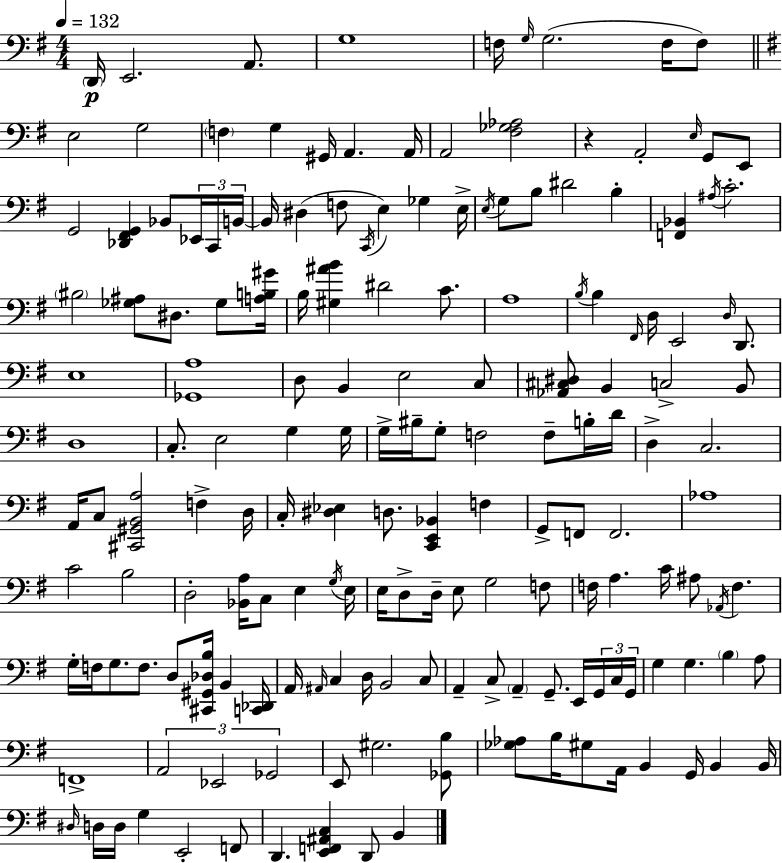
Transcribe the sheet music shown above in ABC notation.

X:1
T:
M:4/4
L:1/8
Q:1/4=132
K:G clef=bass
!p!D,,/2 E,,6 A,,3/2 | G,8 | =F,/2 {G,/2} (G,6 =F,/2 =F,) ||
K:G clef=bass
E,4 G,4 | =F,2 G,2 ^G,,/2 A,,3 A,,/2 | A,,4 [F,_G,_A,]4 | z2 .A,,4 {E,/2} G,, E,, |
G,,4 [_D,,F,,G,,]2 _B,, (3_E,,/2 C,,/2 =B,,/2- | B,,/2 (^D,2 =F, {/C,,/2} E,2) _G,2 !accent!E,/2 | {/E,/2} G, B, ^D4 .B,2 | [=F,,_B,,]2 {/^A,/2} .C6 |
^B,4 [_G,^A,] ^D,3/2 _G, [=A,=B,^G]/2 | B,/2 [^G,^AB]2 ^D4 C3/2 | A,8 | {/B,/2} B,2 {F,,/2} D,/2 E,,4 {D,/2} D,,3/2 |
E,8 | [_G,,A,]8 | D, B,,2 E,4 C, | [_A,,^C,^D,] B,,2 !accent!=C,4 B,, |
D,8 | .C,3/2 E,4 G,2 G,/2 | !accent!G,/2 !tenuto!^B,/2 .G, =F,4 !tenuto!=F, .=B,/2 D/2 | !accent!D,2 C,6 |
A,,/2 C, [^C,,^G,,B,,A,]4 !accent!=F,2 D,/2 | .C,/2 [^D,_E,]2 =D,3/2 [C,,=E,,_B,,]2 =F,2 | !accent!G,, =F,, =F,,6 | _A,8 |
C4 B,4 | .D,4 [_B,,A,]/2 C, E,2 {/G,/2} E,/2 | E,/2 !accent!D, !tenuto!D,/2 E, G,4 =F, | =F,/2 A,3 C/2 ^A, {/_A,,/2} =F,3 |
.G,/2 =F,/2 G,3/2 =F,3/2 D, [^C,,^G,,_D,B,]/2 B,,2 [=C,,_D,,]/2 | A,,/2 {^A,,/2} C,2 D,/2 B,,4 C, | !tenuto!A,,2 !accent!C, !tenuto!A,,2 !tenuto!G,,3/2 E,,/2 (3G,,/2 C,/2 G,,/2 | G,2 G,3 B,2 A, |
!accent!=F,,8 | (3A,,4 _E,,4 _G,,4 | E,, ^G,6 [_G,,B,] | [_G,_A,] B,/2 ^G, =A,,/2 B,,2 =G,,/2 B,,2 B,,/2 |
{^D,/2} =D,/2 =D,/2 G,2 .E,,4 =F,, | D,,3 [E,,=F,,^A,,C,]2 D,, B,,2 |]